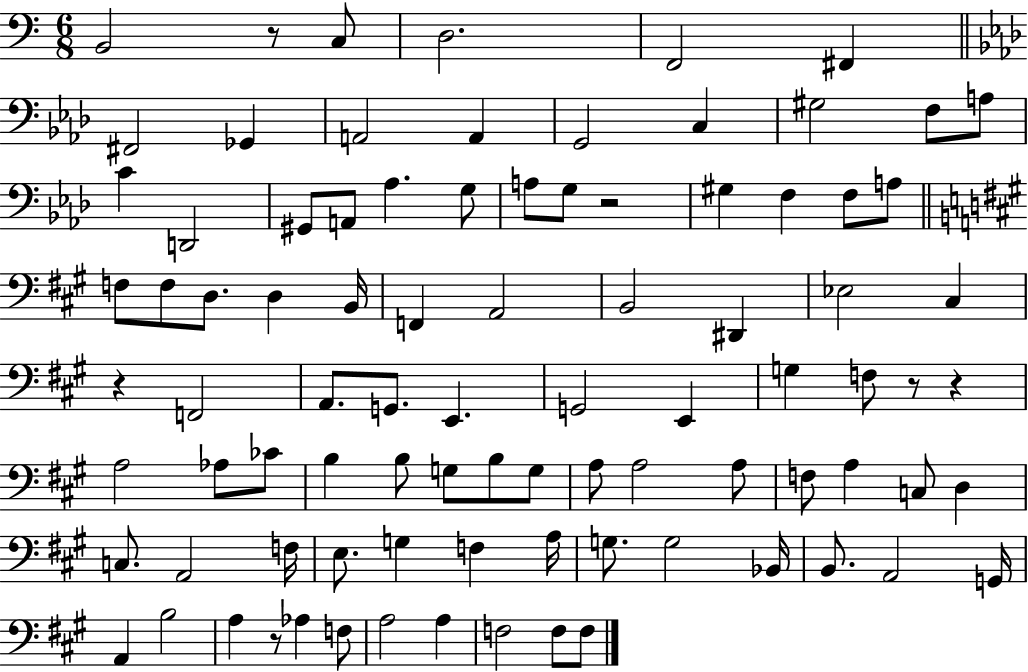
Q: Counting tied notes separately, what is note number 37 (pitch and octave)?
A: C#3